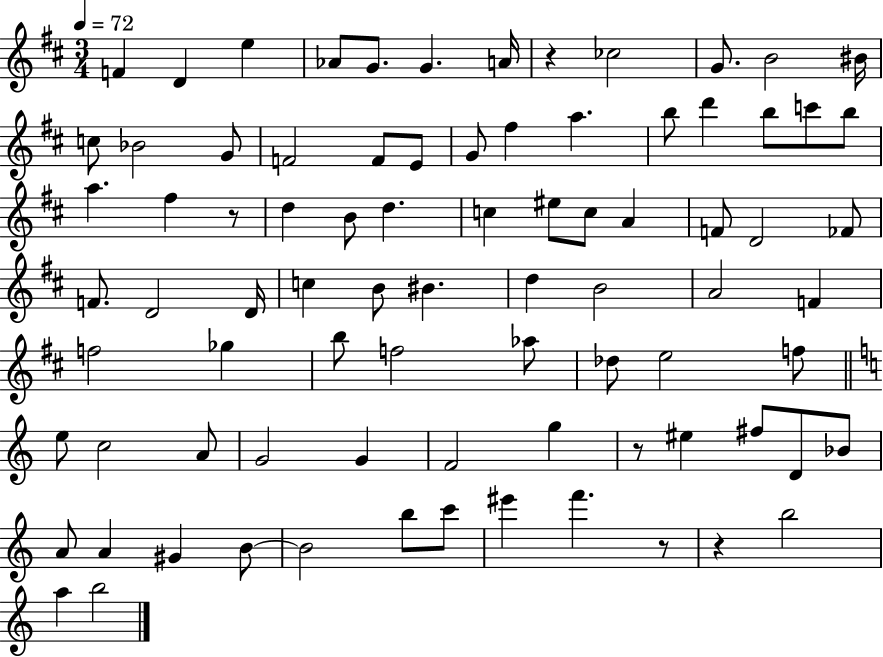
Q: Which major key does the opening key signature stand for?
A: D major